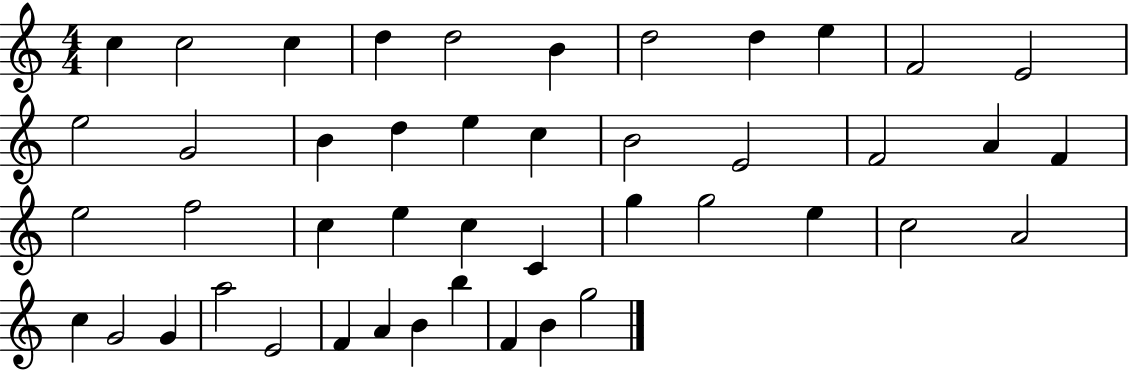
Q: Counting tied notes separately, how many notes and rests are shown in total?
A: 45